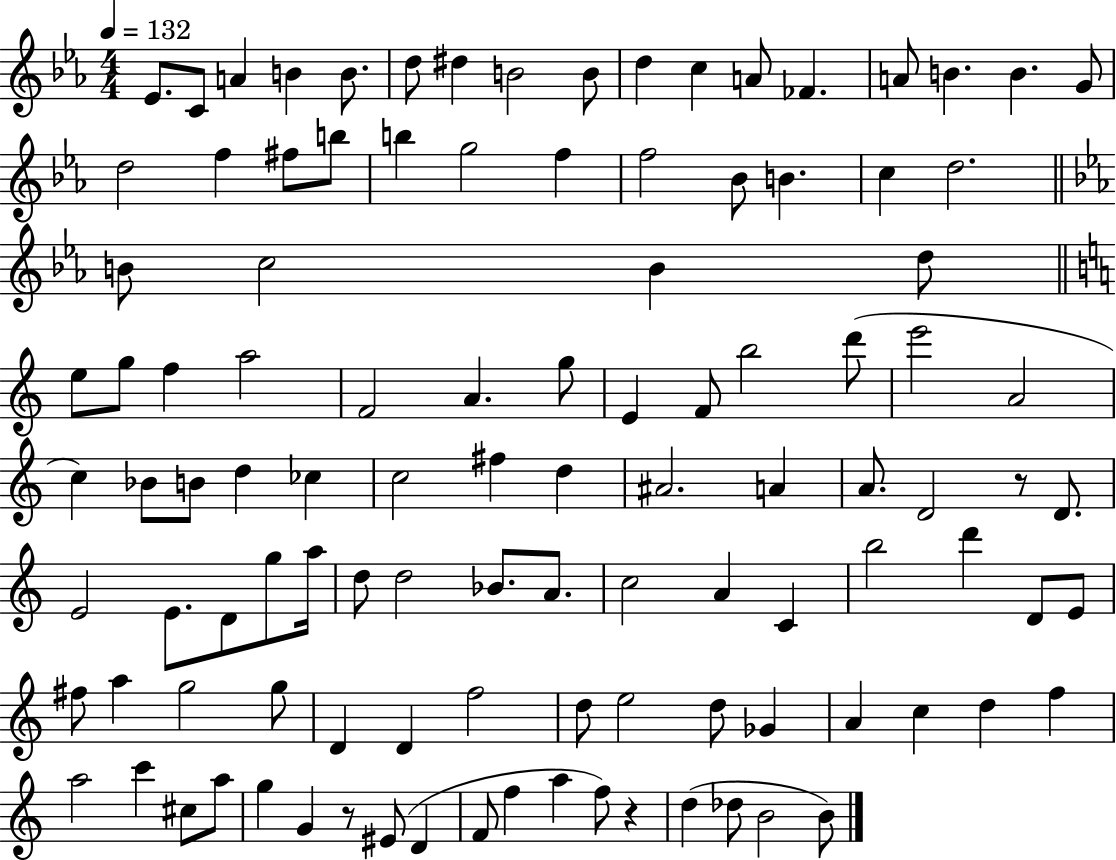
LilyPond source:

{
  \clef treble
  \numericTimeSignature
  \time 4/4
  \key ees \major
  \tempo 4 = 132
  ees'8. c'8 a'4 b'4 b'8. | d''8 dis''4 b'2 b'8 | d''4 c''4 a'8 fes'4. | a'8 b'4. b'4. g'8 | \break d''2 f''4 fis''8 b''8 | b''4 g''2 f''4 | f''2 bes'8 b'4. | c''4 d''2. | \break \bar "||" \break \key ees \major b'8 c''2 b'4 d''8 | \bar "||" \break \key c \major e''8 g''8 f''4 a''2 | f'2 a'4. g''8 | e'4 f'8 b''2 d'''8( | e'''2 a'2 | \break c''4) bes'8 b'8 d''4 ces''4 | c''2 fis''4 d''4 | ais'2. a'4 | a'8. d'2 r8 d'8. | \break e'2 e'8. d'8 g''8 a''16 | d''8 d''2 bes'8. a'8. | c''2 a'4 c'4 | b''2 d'''4 d'8 e'8 | \break fis''8 a''4 g''2 g''8 | d'4 d'4 f''2 | d''8 e''2 d''8 ges'4 | a'4 c''4 d''4 f''4 | \break a''2 c'''4 cis''8 a''8 | g''4 g'4 r8 eis'8( d'4 | f'8 f''4 a''4 f''8) r4 | d''4( des''8 b'2 b'8) | \break \bar "|."
}